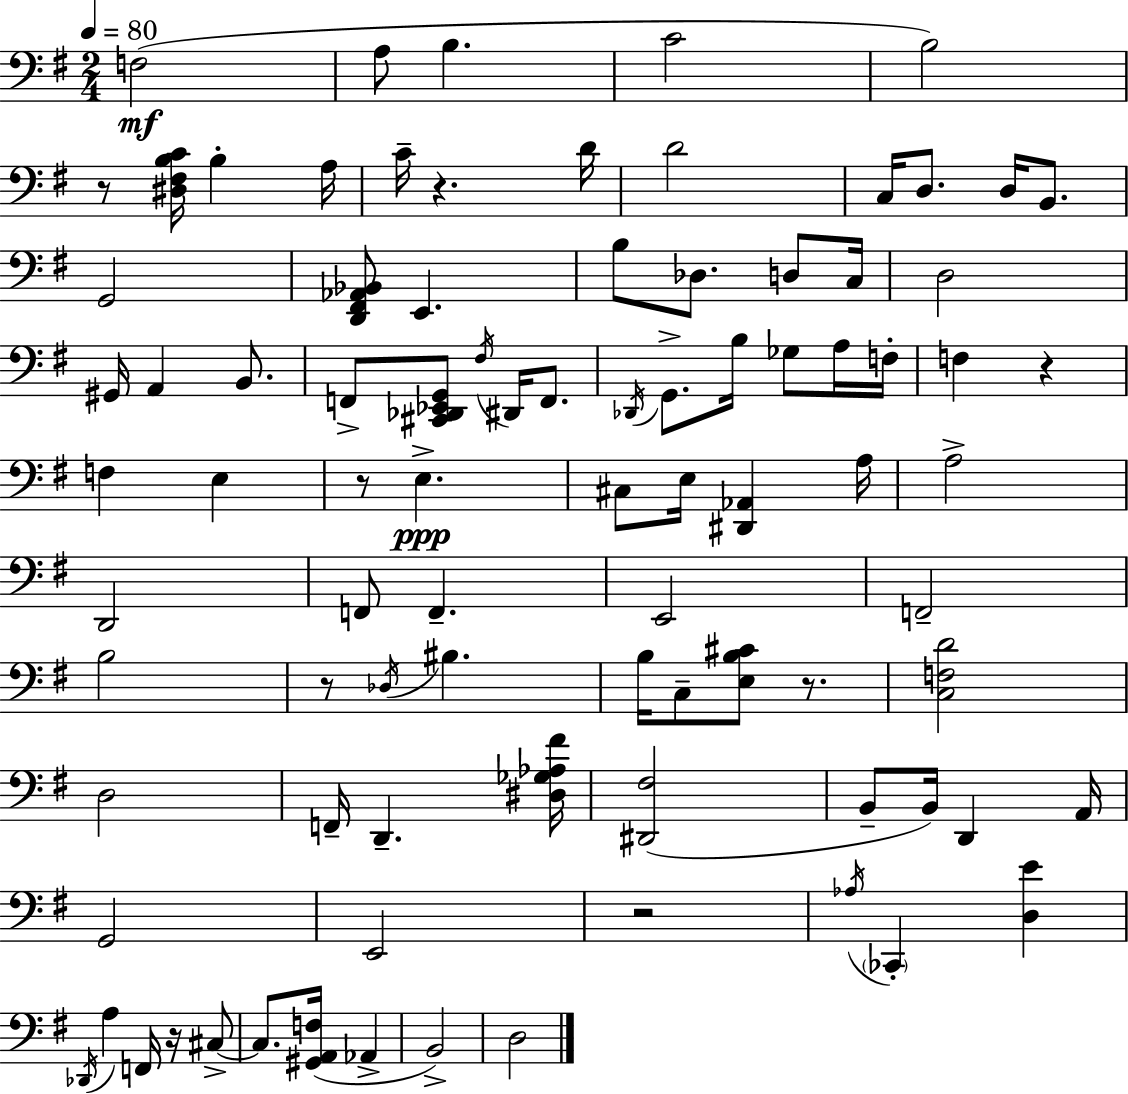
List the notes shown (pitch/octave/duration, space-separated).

F3/h A3/e B3/q. C4/h B3/h R/e [D#3,F#3,B3,C4]/s B3/q A3/s C4/s R/q. D4/s D4/h C3/s D3/e. D3/s B2/e. G2/h [D2,F#2,Ab2,Bb2]/e E2/q. B3/e Db3/e. D3/e C3/s D3/h G#2/s A2/q B2/e. F2/e [C#2,Db2,Eb2,G2]/e {F#3/s} D#2/s F2/e. {Db2/s} G2/e. B3/s Gb3/e A3/s F3/s F3/q R/q F3/q E3/q R/e E3/q. C#3/e E3/s [D#2,Ab2]/q A3/s A3/h D2/h F2/e F2/q. E2/h F2/h B3/h R/e {Db3/s} B#3/q. B3/s C3/e [E3,B3,C#4]/e R/e. [C3,F3,D4]/h D3/h F2/s D2/q. [D#3,Gb3,Ab3,F#4]/s [D#2,F#3]/h B2/e B2/s D2/q A2/s G2/h E2/h R/h {Ab3/s} Cb2/q [D3,E4]/q {Db2/s} A3/q F2/s R/s C#3/e C#3/e. [G#2,A2,F3]/s Ab2/q B2/h D3/h